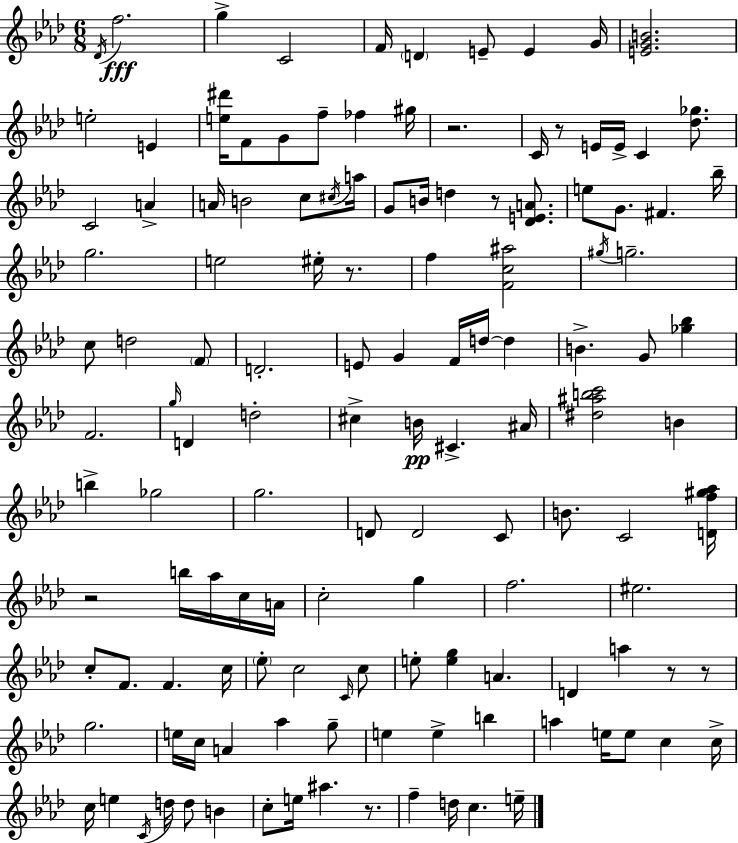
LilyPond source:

{
  \clef treble
  \numericTimeSignature
  \time 6/8
  \key aes \major
  \acciaccatura { des'16 }\fff f''2. | g''4-> c'2 | f'16 \parenthesize d'4 e'8-- e'4 g'16 | <e' g' b'>2. | \break e''2-. e'4 | <e'' dis'''>16 f'8 g'8 f''8-- fes''4 gis''16 | r2. | c'16 r8 e'16 e'16-> c'4 <des'' ges''>8. | \break c'2 a'4-> | a'16 b'2 c''8 \acciaccatura { cis''16 } a''16 | g'8 b'16 d''4 r8 <des' e' a'>8. | e''8 g'8. fis'4. bes''16-- | \break g''2. | e''2 eis''16-. r8. | f''4 <f' c'' ais''>2 | \acciaccatura { gis''16 } g''2.-- | \break c''8 d''2 \parenthesize f'8 | d'2.-. | e'8 g'4 f'16 d''16~ d''4 | b'4.-> g'8 <ges'' bes''>4 | \break f'2. | \grace { g''16 } d'4 d''2-. | cis''4-> b'16\pp cis'4.-> ais'16 | <dis'' ais'' b'' c'''>2 b'4 | \break b''4-> ges''2 | g''2. | d'8 d'2 c'8 | b'8. c'2 <d' f'' gis'' aes''>16 | \break r2 b''16 aes''16 c''16 a'16 | c''2-. g''4 | f''2. | eis''2. | \break c''8-. f'8. f'4. c''16 | \parenthesize ees''8-. c''2 \grace { c'16 } c''8 | e''8-. <e'' g''>4 a'4. | d'4 a''4 r8 r8 | \break g''2. | e''16 c''16 a'4 aes''4 g''8-- | e''4 e''4-> b''4 | a''4 e''16 e''8 c''4 c''16-> | \break c''16 e''4 \acciaccatura { c'16 } d''16 d''8 b'4 | c''8-. e''16 ais''4. r8. | f''4-- d''16 c''4. e''16-- | \bar "|."
}